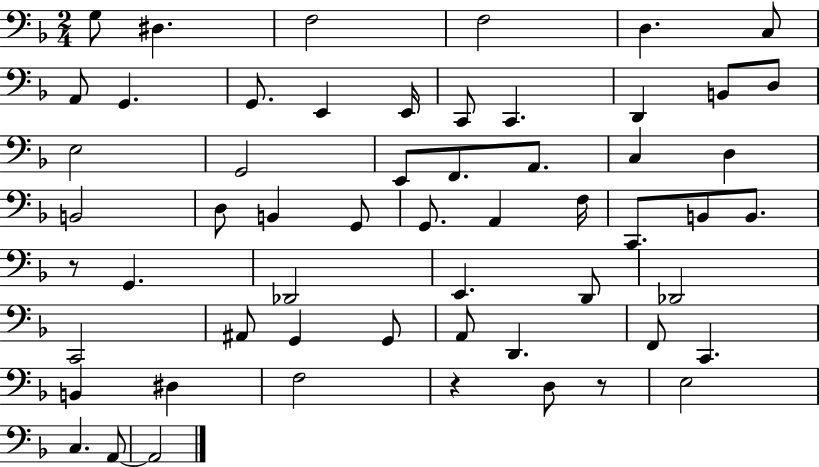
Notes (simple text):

G3/e D#3/q. F3/h F3/h D3/q. C3/e A2/e G2/q. G2/e. E2/q E2/s C2/e C2/q. D2/q B2/e D3/e E3/h G2/h E2/e F2/e. A2/e. C3/q D3/q B2/h D3/e B2/q G2/e G2/e. A2/q F3/s C2/e. B2/e B2/e. R/e G2/q. Db2/h E2/q. D2/e Db2/h C2/h A#2/e G2/q G2/e A2/e D2/q. F2/e C2/q. B2/q D#3/q F3/h R/q D3/e R/e E3/h C3/q. A2/e A2/h